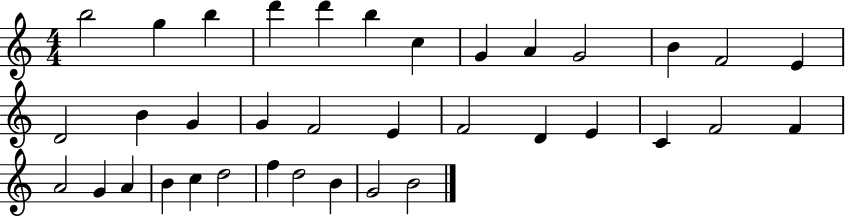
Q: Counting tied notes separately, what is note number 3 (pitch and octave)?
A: B5